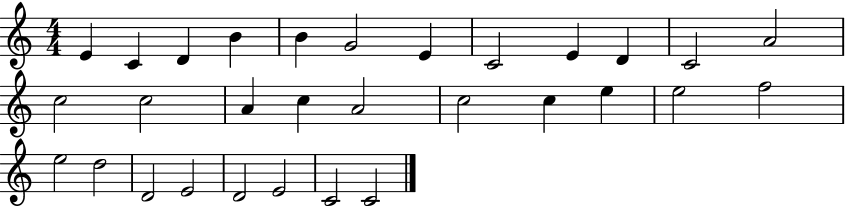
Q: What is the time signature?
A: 4/4